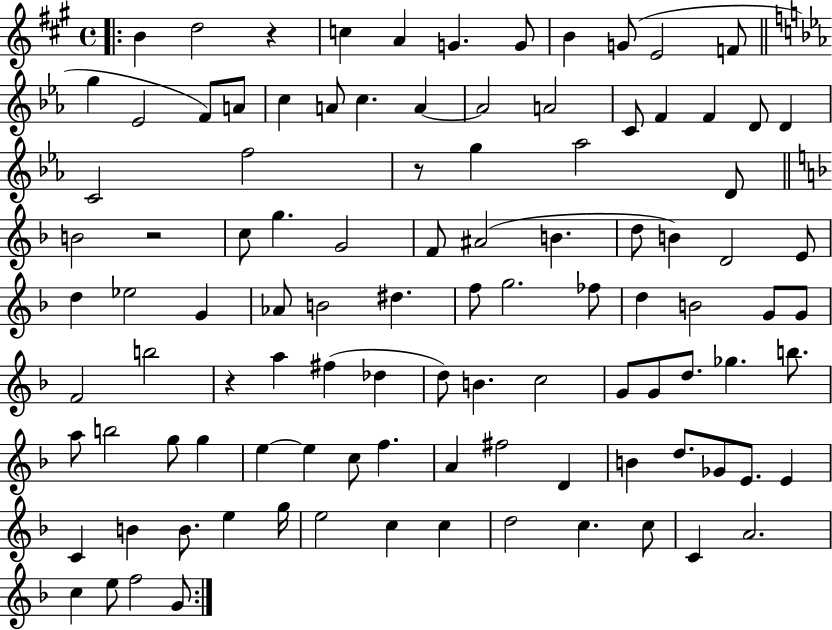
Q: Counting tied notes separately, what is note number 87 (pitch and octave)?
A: E5